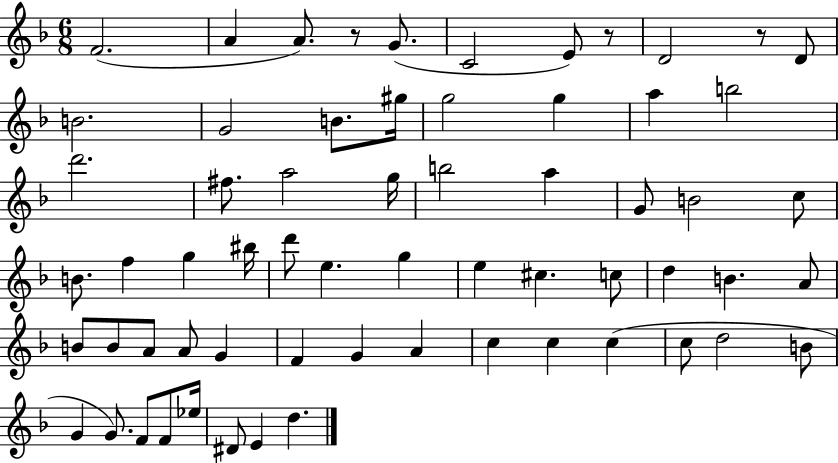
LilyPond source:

{
  \clef treble
  \numericTimeSignature
  \time 6/8
  \key f \major
  f'2.( | a'4 a'8.) r8 g'8.( | c'2 e'8) r8 | d'2 r8 d'8 | \break b'2. | g'2 b'8. gis''16 | g''2 g''4 | a''4 b''2 | \break d'''2. | fis''8. a''2 g''16 | b''2 a''4 | g'8 b'2 c''8 | \break b'8. f''4 g''4 bis''16 | d'''8 e''4. g''4 | e''4 cis''4. c''8 | d''4 b'4. a'8 | \break b'8 b'8 a'8 a'8 g'4 | f'4 g'4 a'4 | c''4 c''4 c''4( | c''8 d''2 b'8 | \break g'4 g'8.) f'8 f'8 ees''16 | dis'8 e'4 d''4. | \bar "|."
}